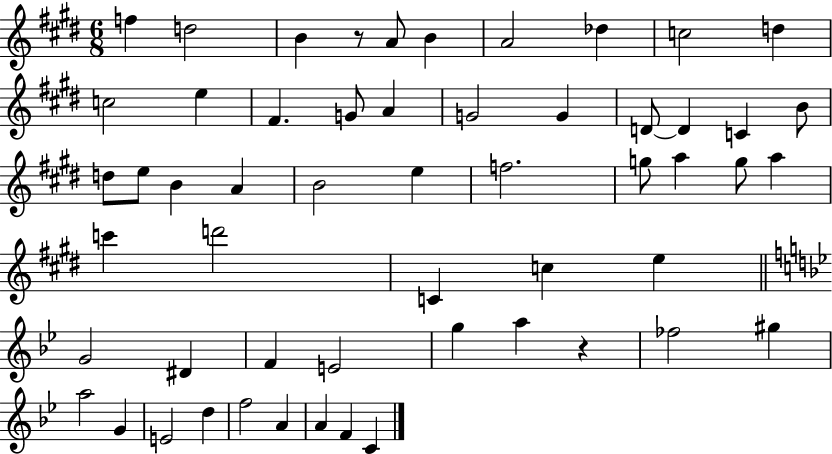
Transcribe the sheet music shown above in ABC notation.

X:1
T:
M:6/8
L:1/8
K:E
=f2 =d4 | B2 z A B2 | A4 _d2 | =c4 =d2 |
=c4 e2 | F3 =G A2 | =G4 =G2 | =D- =D2 =C2 B |
=d e B2 A2 | B4 e2 | =f6 | =g a2 =g a2 |
=c'2 =d'4 | =C2 =c2 e2 ||
K:Bb
G4 ^D2 | F2 =E4 | g2 a2 z2 | _f4 ^g2 |
a4 G2 | =E4 d2 | f4 A2 | A2 F2 C2 |]